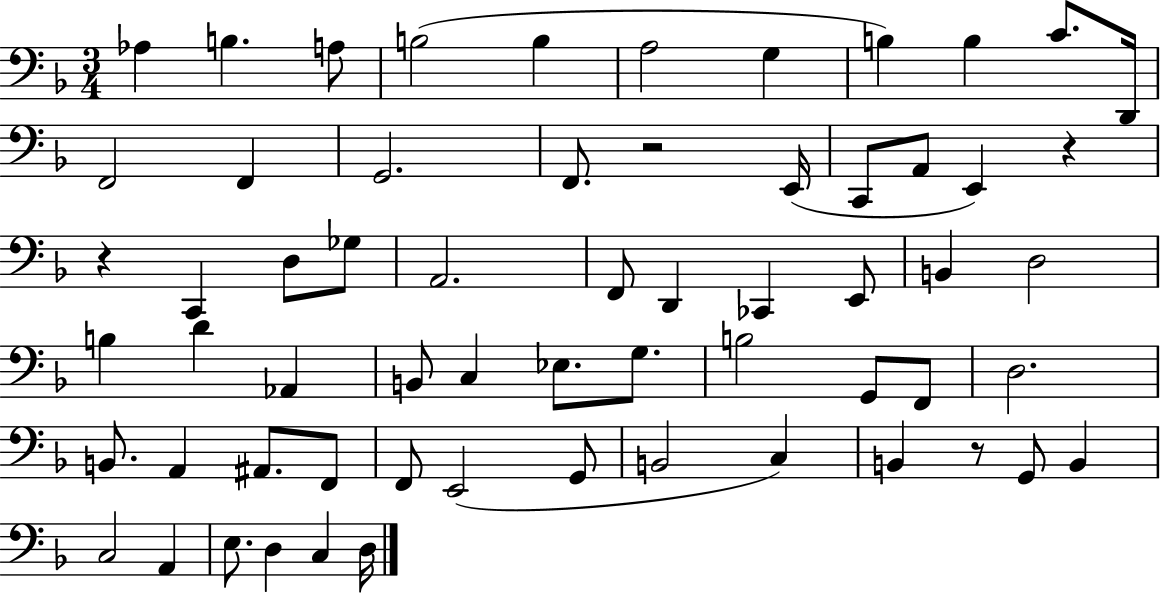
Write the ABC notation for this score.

X:1
T:
M:3/4
L:1/8
K:F clef=bass
_A,2 =B,3 =A, | (=B,4 =B,2 | A,4 G,2 | =B,2) =B,2 C3/2 D,,/2 |
F,,4 F,,2 | G,,6 | F,,3/2 z4 (E,,/2 | C,, A,, E,,2) z2 |
z2 C,,2 D, _G, | A,,6 | F,, D,,2 _C,,2 E,, | =B,,2 D,4 |
=B,2 D2 _A,,2 | =B,, C,2 _E,3/2 G,3/2 | =B,4 G,, F,, | D,6 |
=B,,3/2 A,,2 ^A,,3/2 F,, | F,, (E,,4 G,, | =B,,4 C,2) | =B,,2 z G,, =B,,2 |
C,4 A,,2 | E,3/2 D,2 C,2 D,/2 |]